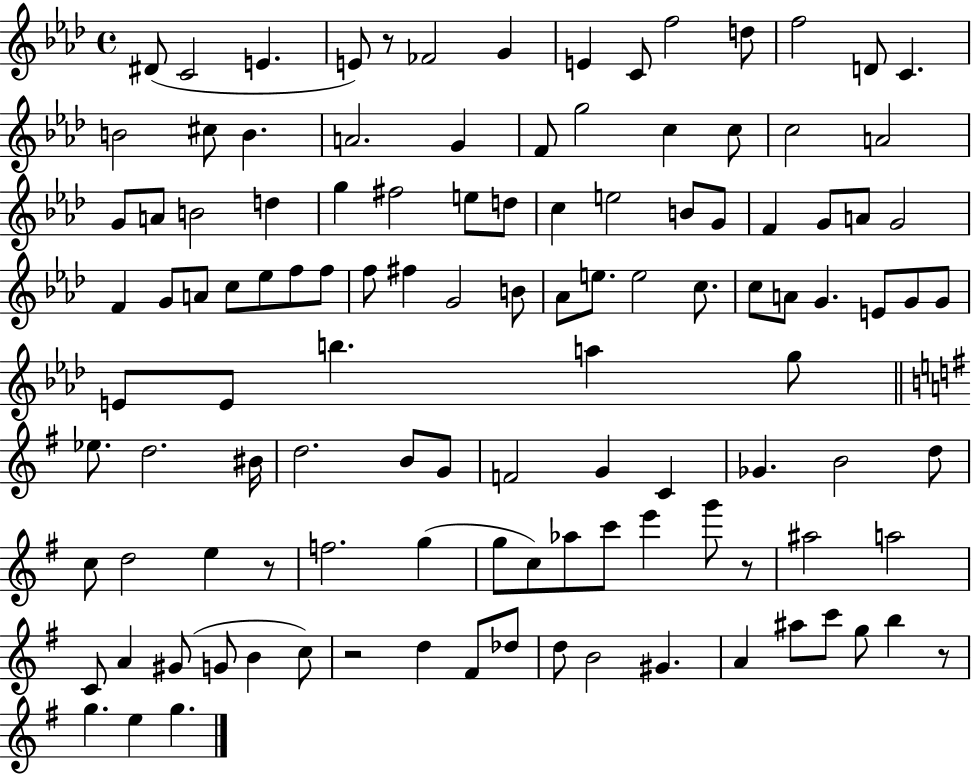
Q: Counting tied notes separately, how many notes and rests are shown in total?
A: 116